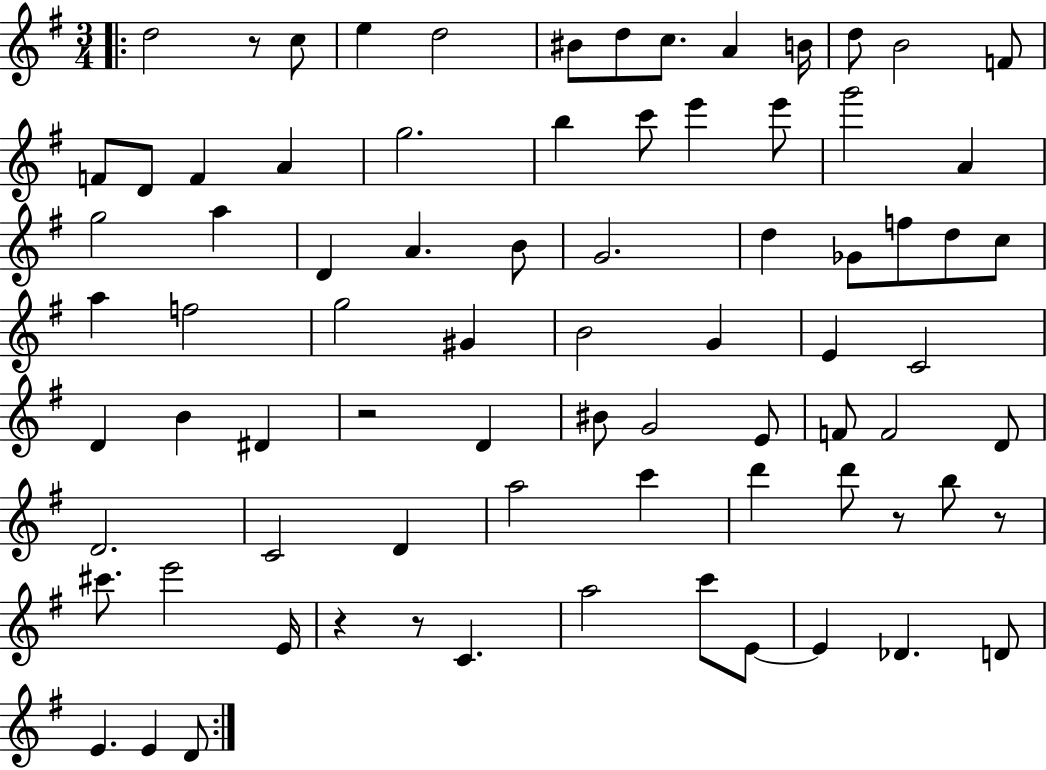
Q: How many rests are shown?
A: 6